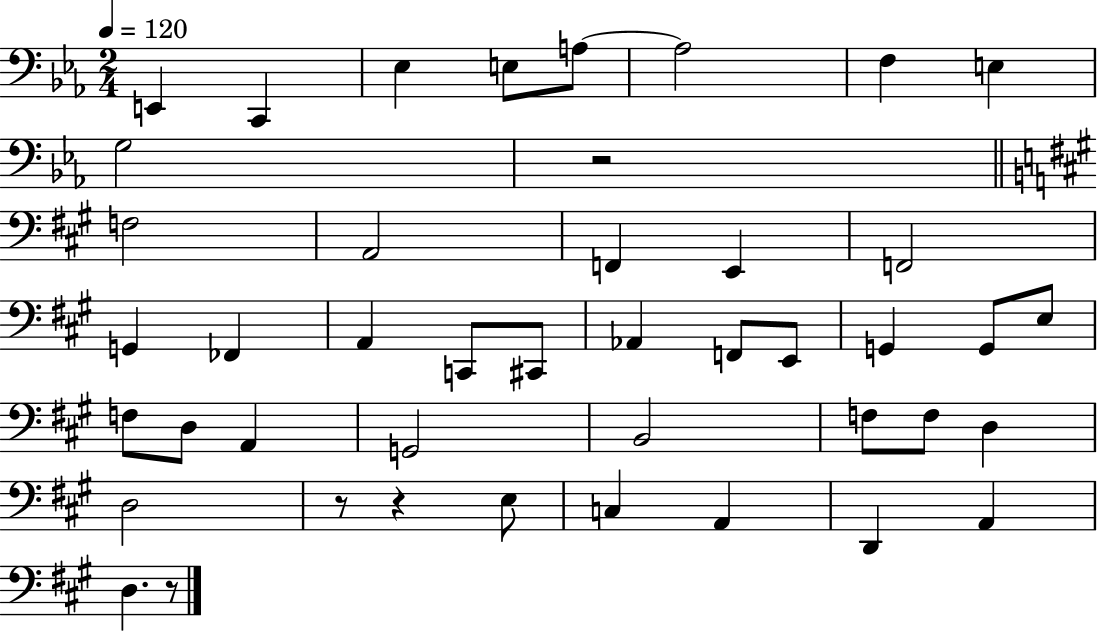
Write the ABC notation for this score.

X:1
T:
M:2/4
L:1/8
Q:1/4=120
K:Eb clef=bass
=E,,2 C,,2 | E,2 =E, =A,- | =A,4 | F,2 =E,2 |
G,4 | z4 ||
K:A clef=bass
=F,4 | A,,4 | =F,,2 E,,2 | =F,,4 |
=G,,2 _F,,2 | A,,2 =C,, ^C,, | _A,,2 =F,, E,, | =G,,2 =G,, E, |
=F, D, A,,2 | =G,,4 | B,,4 | =F, =F, D,2 |
D,4 | z z2 E, | =C,2 A,,2 | D,,2 A,,2 |
D,3 z |]